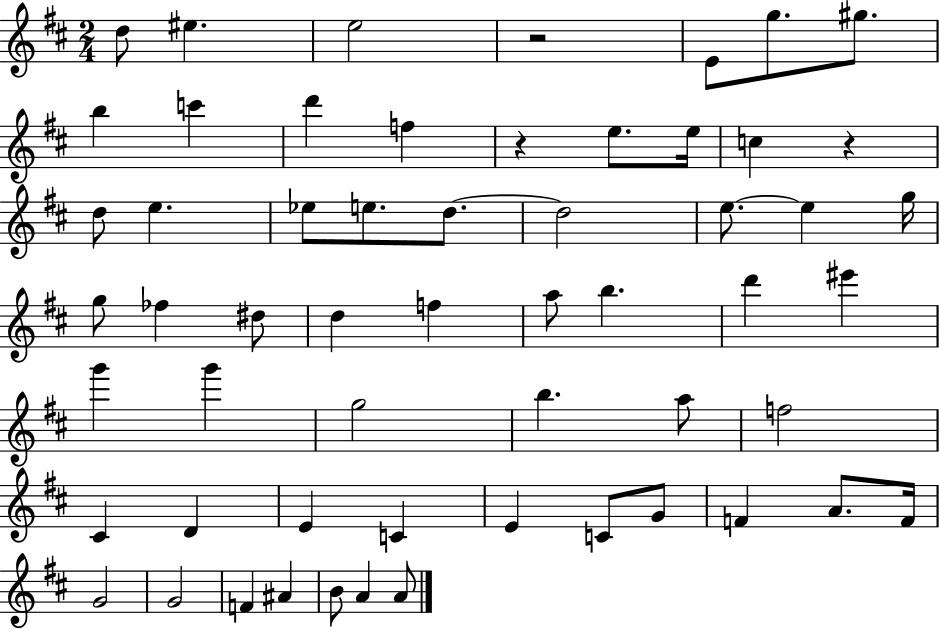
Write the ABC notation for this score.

X:1
T:
M:2/4
L:1/8
K:D
d ^e3 | e4 | z4 | E g3/2 ^g3/2 |
b2 =c'2 | d'2 =f2 | z2 e3/2 e/2 | =c2 z2 |
d e3 | _e =e3/2 d3/2- | d4 | e3/2- e2 g/2 |
g _f2 ^d | d2 =f2 | a b3 | d'2 ^e'2 |
g'2 g'2 | g4 | b3 a | =f4 |
C2 D2 | E2 =C2 | E2 =C G | =F2 A3/2 =F/2 |
G4 | G4 | =F2 ^A2 | B A2 A |]